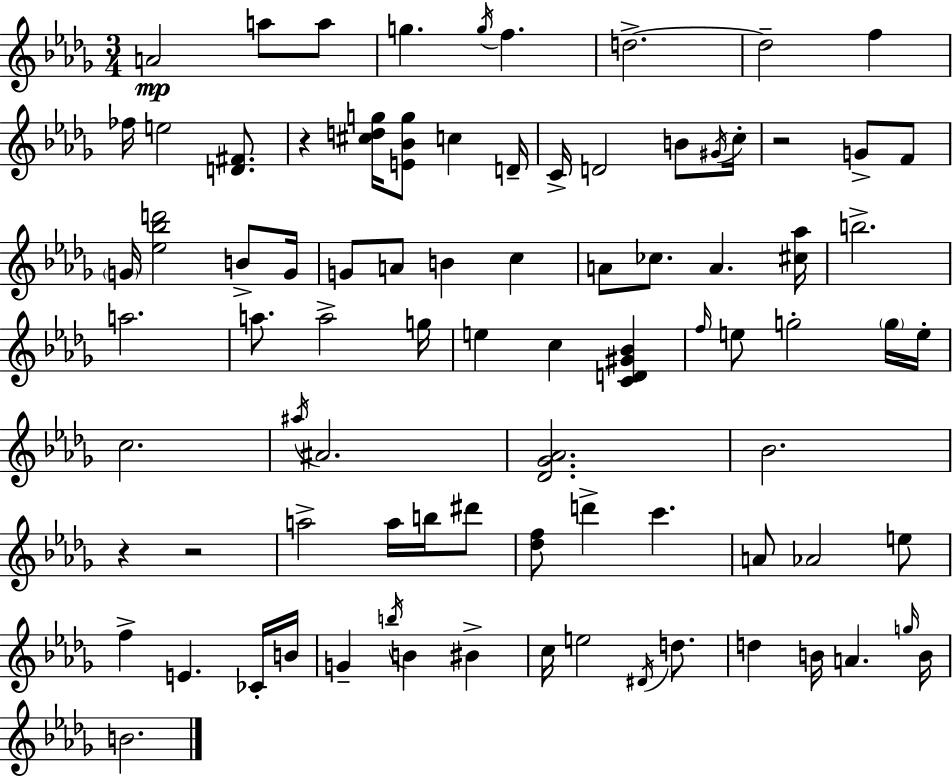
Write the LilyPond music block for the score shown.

{
  \clef treble
  \numericTimeSignature
  \time 3/4
  \key bes \minor
  a'2\mp a''8 a''8 | g''4. \acciaccatura { g''16 } f''4. | d''2.->~ | d''2-- f''4 | \break fes''16 e''2 <d' fis'>8. | r4 <cis'' d'' g''>16 <e' bes' g''>8 c''4 d'16-- | c'16-> d'2 b'8 \acciaccatura { gis'16 } c''16-. | r2 g'8-> f'8 | \break \parenthesize g'16 <ees'' bes'' d'''>2 b'8-> g'16 | g'8 a'8 b'4 c''4 | a'8 ces''8. a'4. <cis'' aes''>16 | b''2.-> | \break a''2. | a''8. a''2-> g''16 | e''4 c''4 <c' d' gis' bes'>4 | \grace { f''16 } e''8 g''2-. \parenthesize g''16 e''16-. | \break c''2. | \acciaccatura { ais''16 } ais'2. | <des' ges' aes'>2. | bes'2. | \break r4 r2 | a''2-> a''16 b''16 dis'''8 | <des'' f''>8 d'''4-> c'''4. | a'8 aes'2 e''8 | \break f''4-> e'4. ces'16-. b'16 | g'4-- \acciaccatura { b''16 } b'4 bis'4-> | c''16 e''2 \acciaccatura { dis'16 } d''8. | d''4 b'16 a'4. \grace { g''16 } b'16 | \break b'2. | \bar "|."
}